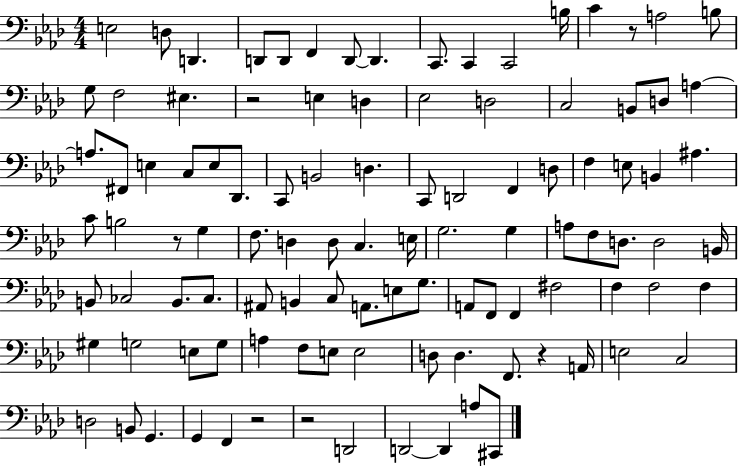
E3/h D3/e D2/q. D2/e D2/e F2/q D2/e D2/q. C2/e. C2/q C2/h B3/s C4/q R/e A3/h B3/e G3/e F3/h E#3/q. R/h E3/q D3/q Eb3/h D3/h C3/h B2/e D3/e A3/q A3/e. F#2/e E3/q C3/e E3/e Db2/e. C2/e B2/h D3/q. C2/e D2/h F2/q D3/e F3/q E3/e B2/q A#3/q. C4/e B3/h R/e G3/q F3/e. D3/q D3/e C3/q. E3/s G3/h. G3/q A3/e F3/e D3/e. D3/h B2/s B2/e Cb3/h B2/e. Cb3/e. A#2/e B2/q C3/e A2/e. E3/e G3/e. A2/e F2/e F2/q F#3/h F3/q F3/h F3/q G#3/q G3/h E3/e G3/e A3/q F3/e E3/e E3/h D3/e D3/q. F2/e. R/q A2/s E3/h C3/h D3/h B2/e G2/q. G2/q F2/q R/h R/h D2/h D2/h D2/q A3/e C#2/e